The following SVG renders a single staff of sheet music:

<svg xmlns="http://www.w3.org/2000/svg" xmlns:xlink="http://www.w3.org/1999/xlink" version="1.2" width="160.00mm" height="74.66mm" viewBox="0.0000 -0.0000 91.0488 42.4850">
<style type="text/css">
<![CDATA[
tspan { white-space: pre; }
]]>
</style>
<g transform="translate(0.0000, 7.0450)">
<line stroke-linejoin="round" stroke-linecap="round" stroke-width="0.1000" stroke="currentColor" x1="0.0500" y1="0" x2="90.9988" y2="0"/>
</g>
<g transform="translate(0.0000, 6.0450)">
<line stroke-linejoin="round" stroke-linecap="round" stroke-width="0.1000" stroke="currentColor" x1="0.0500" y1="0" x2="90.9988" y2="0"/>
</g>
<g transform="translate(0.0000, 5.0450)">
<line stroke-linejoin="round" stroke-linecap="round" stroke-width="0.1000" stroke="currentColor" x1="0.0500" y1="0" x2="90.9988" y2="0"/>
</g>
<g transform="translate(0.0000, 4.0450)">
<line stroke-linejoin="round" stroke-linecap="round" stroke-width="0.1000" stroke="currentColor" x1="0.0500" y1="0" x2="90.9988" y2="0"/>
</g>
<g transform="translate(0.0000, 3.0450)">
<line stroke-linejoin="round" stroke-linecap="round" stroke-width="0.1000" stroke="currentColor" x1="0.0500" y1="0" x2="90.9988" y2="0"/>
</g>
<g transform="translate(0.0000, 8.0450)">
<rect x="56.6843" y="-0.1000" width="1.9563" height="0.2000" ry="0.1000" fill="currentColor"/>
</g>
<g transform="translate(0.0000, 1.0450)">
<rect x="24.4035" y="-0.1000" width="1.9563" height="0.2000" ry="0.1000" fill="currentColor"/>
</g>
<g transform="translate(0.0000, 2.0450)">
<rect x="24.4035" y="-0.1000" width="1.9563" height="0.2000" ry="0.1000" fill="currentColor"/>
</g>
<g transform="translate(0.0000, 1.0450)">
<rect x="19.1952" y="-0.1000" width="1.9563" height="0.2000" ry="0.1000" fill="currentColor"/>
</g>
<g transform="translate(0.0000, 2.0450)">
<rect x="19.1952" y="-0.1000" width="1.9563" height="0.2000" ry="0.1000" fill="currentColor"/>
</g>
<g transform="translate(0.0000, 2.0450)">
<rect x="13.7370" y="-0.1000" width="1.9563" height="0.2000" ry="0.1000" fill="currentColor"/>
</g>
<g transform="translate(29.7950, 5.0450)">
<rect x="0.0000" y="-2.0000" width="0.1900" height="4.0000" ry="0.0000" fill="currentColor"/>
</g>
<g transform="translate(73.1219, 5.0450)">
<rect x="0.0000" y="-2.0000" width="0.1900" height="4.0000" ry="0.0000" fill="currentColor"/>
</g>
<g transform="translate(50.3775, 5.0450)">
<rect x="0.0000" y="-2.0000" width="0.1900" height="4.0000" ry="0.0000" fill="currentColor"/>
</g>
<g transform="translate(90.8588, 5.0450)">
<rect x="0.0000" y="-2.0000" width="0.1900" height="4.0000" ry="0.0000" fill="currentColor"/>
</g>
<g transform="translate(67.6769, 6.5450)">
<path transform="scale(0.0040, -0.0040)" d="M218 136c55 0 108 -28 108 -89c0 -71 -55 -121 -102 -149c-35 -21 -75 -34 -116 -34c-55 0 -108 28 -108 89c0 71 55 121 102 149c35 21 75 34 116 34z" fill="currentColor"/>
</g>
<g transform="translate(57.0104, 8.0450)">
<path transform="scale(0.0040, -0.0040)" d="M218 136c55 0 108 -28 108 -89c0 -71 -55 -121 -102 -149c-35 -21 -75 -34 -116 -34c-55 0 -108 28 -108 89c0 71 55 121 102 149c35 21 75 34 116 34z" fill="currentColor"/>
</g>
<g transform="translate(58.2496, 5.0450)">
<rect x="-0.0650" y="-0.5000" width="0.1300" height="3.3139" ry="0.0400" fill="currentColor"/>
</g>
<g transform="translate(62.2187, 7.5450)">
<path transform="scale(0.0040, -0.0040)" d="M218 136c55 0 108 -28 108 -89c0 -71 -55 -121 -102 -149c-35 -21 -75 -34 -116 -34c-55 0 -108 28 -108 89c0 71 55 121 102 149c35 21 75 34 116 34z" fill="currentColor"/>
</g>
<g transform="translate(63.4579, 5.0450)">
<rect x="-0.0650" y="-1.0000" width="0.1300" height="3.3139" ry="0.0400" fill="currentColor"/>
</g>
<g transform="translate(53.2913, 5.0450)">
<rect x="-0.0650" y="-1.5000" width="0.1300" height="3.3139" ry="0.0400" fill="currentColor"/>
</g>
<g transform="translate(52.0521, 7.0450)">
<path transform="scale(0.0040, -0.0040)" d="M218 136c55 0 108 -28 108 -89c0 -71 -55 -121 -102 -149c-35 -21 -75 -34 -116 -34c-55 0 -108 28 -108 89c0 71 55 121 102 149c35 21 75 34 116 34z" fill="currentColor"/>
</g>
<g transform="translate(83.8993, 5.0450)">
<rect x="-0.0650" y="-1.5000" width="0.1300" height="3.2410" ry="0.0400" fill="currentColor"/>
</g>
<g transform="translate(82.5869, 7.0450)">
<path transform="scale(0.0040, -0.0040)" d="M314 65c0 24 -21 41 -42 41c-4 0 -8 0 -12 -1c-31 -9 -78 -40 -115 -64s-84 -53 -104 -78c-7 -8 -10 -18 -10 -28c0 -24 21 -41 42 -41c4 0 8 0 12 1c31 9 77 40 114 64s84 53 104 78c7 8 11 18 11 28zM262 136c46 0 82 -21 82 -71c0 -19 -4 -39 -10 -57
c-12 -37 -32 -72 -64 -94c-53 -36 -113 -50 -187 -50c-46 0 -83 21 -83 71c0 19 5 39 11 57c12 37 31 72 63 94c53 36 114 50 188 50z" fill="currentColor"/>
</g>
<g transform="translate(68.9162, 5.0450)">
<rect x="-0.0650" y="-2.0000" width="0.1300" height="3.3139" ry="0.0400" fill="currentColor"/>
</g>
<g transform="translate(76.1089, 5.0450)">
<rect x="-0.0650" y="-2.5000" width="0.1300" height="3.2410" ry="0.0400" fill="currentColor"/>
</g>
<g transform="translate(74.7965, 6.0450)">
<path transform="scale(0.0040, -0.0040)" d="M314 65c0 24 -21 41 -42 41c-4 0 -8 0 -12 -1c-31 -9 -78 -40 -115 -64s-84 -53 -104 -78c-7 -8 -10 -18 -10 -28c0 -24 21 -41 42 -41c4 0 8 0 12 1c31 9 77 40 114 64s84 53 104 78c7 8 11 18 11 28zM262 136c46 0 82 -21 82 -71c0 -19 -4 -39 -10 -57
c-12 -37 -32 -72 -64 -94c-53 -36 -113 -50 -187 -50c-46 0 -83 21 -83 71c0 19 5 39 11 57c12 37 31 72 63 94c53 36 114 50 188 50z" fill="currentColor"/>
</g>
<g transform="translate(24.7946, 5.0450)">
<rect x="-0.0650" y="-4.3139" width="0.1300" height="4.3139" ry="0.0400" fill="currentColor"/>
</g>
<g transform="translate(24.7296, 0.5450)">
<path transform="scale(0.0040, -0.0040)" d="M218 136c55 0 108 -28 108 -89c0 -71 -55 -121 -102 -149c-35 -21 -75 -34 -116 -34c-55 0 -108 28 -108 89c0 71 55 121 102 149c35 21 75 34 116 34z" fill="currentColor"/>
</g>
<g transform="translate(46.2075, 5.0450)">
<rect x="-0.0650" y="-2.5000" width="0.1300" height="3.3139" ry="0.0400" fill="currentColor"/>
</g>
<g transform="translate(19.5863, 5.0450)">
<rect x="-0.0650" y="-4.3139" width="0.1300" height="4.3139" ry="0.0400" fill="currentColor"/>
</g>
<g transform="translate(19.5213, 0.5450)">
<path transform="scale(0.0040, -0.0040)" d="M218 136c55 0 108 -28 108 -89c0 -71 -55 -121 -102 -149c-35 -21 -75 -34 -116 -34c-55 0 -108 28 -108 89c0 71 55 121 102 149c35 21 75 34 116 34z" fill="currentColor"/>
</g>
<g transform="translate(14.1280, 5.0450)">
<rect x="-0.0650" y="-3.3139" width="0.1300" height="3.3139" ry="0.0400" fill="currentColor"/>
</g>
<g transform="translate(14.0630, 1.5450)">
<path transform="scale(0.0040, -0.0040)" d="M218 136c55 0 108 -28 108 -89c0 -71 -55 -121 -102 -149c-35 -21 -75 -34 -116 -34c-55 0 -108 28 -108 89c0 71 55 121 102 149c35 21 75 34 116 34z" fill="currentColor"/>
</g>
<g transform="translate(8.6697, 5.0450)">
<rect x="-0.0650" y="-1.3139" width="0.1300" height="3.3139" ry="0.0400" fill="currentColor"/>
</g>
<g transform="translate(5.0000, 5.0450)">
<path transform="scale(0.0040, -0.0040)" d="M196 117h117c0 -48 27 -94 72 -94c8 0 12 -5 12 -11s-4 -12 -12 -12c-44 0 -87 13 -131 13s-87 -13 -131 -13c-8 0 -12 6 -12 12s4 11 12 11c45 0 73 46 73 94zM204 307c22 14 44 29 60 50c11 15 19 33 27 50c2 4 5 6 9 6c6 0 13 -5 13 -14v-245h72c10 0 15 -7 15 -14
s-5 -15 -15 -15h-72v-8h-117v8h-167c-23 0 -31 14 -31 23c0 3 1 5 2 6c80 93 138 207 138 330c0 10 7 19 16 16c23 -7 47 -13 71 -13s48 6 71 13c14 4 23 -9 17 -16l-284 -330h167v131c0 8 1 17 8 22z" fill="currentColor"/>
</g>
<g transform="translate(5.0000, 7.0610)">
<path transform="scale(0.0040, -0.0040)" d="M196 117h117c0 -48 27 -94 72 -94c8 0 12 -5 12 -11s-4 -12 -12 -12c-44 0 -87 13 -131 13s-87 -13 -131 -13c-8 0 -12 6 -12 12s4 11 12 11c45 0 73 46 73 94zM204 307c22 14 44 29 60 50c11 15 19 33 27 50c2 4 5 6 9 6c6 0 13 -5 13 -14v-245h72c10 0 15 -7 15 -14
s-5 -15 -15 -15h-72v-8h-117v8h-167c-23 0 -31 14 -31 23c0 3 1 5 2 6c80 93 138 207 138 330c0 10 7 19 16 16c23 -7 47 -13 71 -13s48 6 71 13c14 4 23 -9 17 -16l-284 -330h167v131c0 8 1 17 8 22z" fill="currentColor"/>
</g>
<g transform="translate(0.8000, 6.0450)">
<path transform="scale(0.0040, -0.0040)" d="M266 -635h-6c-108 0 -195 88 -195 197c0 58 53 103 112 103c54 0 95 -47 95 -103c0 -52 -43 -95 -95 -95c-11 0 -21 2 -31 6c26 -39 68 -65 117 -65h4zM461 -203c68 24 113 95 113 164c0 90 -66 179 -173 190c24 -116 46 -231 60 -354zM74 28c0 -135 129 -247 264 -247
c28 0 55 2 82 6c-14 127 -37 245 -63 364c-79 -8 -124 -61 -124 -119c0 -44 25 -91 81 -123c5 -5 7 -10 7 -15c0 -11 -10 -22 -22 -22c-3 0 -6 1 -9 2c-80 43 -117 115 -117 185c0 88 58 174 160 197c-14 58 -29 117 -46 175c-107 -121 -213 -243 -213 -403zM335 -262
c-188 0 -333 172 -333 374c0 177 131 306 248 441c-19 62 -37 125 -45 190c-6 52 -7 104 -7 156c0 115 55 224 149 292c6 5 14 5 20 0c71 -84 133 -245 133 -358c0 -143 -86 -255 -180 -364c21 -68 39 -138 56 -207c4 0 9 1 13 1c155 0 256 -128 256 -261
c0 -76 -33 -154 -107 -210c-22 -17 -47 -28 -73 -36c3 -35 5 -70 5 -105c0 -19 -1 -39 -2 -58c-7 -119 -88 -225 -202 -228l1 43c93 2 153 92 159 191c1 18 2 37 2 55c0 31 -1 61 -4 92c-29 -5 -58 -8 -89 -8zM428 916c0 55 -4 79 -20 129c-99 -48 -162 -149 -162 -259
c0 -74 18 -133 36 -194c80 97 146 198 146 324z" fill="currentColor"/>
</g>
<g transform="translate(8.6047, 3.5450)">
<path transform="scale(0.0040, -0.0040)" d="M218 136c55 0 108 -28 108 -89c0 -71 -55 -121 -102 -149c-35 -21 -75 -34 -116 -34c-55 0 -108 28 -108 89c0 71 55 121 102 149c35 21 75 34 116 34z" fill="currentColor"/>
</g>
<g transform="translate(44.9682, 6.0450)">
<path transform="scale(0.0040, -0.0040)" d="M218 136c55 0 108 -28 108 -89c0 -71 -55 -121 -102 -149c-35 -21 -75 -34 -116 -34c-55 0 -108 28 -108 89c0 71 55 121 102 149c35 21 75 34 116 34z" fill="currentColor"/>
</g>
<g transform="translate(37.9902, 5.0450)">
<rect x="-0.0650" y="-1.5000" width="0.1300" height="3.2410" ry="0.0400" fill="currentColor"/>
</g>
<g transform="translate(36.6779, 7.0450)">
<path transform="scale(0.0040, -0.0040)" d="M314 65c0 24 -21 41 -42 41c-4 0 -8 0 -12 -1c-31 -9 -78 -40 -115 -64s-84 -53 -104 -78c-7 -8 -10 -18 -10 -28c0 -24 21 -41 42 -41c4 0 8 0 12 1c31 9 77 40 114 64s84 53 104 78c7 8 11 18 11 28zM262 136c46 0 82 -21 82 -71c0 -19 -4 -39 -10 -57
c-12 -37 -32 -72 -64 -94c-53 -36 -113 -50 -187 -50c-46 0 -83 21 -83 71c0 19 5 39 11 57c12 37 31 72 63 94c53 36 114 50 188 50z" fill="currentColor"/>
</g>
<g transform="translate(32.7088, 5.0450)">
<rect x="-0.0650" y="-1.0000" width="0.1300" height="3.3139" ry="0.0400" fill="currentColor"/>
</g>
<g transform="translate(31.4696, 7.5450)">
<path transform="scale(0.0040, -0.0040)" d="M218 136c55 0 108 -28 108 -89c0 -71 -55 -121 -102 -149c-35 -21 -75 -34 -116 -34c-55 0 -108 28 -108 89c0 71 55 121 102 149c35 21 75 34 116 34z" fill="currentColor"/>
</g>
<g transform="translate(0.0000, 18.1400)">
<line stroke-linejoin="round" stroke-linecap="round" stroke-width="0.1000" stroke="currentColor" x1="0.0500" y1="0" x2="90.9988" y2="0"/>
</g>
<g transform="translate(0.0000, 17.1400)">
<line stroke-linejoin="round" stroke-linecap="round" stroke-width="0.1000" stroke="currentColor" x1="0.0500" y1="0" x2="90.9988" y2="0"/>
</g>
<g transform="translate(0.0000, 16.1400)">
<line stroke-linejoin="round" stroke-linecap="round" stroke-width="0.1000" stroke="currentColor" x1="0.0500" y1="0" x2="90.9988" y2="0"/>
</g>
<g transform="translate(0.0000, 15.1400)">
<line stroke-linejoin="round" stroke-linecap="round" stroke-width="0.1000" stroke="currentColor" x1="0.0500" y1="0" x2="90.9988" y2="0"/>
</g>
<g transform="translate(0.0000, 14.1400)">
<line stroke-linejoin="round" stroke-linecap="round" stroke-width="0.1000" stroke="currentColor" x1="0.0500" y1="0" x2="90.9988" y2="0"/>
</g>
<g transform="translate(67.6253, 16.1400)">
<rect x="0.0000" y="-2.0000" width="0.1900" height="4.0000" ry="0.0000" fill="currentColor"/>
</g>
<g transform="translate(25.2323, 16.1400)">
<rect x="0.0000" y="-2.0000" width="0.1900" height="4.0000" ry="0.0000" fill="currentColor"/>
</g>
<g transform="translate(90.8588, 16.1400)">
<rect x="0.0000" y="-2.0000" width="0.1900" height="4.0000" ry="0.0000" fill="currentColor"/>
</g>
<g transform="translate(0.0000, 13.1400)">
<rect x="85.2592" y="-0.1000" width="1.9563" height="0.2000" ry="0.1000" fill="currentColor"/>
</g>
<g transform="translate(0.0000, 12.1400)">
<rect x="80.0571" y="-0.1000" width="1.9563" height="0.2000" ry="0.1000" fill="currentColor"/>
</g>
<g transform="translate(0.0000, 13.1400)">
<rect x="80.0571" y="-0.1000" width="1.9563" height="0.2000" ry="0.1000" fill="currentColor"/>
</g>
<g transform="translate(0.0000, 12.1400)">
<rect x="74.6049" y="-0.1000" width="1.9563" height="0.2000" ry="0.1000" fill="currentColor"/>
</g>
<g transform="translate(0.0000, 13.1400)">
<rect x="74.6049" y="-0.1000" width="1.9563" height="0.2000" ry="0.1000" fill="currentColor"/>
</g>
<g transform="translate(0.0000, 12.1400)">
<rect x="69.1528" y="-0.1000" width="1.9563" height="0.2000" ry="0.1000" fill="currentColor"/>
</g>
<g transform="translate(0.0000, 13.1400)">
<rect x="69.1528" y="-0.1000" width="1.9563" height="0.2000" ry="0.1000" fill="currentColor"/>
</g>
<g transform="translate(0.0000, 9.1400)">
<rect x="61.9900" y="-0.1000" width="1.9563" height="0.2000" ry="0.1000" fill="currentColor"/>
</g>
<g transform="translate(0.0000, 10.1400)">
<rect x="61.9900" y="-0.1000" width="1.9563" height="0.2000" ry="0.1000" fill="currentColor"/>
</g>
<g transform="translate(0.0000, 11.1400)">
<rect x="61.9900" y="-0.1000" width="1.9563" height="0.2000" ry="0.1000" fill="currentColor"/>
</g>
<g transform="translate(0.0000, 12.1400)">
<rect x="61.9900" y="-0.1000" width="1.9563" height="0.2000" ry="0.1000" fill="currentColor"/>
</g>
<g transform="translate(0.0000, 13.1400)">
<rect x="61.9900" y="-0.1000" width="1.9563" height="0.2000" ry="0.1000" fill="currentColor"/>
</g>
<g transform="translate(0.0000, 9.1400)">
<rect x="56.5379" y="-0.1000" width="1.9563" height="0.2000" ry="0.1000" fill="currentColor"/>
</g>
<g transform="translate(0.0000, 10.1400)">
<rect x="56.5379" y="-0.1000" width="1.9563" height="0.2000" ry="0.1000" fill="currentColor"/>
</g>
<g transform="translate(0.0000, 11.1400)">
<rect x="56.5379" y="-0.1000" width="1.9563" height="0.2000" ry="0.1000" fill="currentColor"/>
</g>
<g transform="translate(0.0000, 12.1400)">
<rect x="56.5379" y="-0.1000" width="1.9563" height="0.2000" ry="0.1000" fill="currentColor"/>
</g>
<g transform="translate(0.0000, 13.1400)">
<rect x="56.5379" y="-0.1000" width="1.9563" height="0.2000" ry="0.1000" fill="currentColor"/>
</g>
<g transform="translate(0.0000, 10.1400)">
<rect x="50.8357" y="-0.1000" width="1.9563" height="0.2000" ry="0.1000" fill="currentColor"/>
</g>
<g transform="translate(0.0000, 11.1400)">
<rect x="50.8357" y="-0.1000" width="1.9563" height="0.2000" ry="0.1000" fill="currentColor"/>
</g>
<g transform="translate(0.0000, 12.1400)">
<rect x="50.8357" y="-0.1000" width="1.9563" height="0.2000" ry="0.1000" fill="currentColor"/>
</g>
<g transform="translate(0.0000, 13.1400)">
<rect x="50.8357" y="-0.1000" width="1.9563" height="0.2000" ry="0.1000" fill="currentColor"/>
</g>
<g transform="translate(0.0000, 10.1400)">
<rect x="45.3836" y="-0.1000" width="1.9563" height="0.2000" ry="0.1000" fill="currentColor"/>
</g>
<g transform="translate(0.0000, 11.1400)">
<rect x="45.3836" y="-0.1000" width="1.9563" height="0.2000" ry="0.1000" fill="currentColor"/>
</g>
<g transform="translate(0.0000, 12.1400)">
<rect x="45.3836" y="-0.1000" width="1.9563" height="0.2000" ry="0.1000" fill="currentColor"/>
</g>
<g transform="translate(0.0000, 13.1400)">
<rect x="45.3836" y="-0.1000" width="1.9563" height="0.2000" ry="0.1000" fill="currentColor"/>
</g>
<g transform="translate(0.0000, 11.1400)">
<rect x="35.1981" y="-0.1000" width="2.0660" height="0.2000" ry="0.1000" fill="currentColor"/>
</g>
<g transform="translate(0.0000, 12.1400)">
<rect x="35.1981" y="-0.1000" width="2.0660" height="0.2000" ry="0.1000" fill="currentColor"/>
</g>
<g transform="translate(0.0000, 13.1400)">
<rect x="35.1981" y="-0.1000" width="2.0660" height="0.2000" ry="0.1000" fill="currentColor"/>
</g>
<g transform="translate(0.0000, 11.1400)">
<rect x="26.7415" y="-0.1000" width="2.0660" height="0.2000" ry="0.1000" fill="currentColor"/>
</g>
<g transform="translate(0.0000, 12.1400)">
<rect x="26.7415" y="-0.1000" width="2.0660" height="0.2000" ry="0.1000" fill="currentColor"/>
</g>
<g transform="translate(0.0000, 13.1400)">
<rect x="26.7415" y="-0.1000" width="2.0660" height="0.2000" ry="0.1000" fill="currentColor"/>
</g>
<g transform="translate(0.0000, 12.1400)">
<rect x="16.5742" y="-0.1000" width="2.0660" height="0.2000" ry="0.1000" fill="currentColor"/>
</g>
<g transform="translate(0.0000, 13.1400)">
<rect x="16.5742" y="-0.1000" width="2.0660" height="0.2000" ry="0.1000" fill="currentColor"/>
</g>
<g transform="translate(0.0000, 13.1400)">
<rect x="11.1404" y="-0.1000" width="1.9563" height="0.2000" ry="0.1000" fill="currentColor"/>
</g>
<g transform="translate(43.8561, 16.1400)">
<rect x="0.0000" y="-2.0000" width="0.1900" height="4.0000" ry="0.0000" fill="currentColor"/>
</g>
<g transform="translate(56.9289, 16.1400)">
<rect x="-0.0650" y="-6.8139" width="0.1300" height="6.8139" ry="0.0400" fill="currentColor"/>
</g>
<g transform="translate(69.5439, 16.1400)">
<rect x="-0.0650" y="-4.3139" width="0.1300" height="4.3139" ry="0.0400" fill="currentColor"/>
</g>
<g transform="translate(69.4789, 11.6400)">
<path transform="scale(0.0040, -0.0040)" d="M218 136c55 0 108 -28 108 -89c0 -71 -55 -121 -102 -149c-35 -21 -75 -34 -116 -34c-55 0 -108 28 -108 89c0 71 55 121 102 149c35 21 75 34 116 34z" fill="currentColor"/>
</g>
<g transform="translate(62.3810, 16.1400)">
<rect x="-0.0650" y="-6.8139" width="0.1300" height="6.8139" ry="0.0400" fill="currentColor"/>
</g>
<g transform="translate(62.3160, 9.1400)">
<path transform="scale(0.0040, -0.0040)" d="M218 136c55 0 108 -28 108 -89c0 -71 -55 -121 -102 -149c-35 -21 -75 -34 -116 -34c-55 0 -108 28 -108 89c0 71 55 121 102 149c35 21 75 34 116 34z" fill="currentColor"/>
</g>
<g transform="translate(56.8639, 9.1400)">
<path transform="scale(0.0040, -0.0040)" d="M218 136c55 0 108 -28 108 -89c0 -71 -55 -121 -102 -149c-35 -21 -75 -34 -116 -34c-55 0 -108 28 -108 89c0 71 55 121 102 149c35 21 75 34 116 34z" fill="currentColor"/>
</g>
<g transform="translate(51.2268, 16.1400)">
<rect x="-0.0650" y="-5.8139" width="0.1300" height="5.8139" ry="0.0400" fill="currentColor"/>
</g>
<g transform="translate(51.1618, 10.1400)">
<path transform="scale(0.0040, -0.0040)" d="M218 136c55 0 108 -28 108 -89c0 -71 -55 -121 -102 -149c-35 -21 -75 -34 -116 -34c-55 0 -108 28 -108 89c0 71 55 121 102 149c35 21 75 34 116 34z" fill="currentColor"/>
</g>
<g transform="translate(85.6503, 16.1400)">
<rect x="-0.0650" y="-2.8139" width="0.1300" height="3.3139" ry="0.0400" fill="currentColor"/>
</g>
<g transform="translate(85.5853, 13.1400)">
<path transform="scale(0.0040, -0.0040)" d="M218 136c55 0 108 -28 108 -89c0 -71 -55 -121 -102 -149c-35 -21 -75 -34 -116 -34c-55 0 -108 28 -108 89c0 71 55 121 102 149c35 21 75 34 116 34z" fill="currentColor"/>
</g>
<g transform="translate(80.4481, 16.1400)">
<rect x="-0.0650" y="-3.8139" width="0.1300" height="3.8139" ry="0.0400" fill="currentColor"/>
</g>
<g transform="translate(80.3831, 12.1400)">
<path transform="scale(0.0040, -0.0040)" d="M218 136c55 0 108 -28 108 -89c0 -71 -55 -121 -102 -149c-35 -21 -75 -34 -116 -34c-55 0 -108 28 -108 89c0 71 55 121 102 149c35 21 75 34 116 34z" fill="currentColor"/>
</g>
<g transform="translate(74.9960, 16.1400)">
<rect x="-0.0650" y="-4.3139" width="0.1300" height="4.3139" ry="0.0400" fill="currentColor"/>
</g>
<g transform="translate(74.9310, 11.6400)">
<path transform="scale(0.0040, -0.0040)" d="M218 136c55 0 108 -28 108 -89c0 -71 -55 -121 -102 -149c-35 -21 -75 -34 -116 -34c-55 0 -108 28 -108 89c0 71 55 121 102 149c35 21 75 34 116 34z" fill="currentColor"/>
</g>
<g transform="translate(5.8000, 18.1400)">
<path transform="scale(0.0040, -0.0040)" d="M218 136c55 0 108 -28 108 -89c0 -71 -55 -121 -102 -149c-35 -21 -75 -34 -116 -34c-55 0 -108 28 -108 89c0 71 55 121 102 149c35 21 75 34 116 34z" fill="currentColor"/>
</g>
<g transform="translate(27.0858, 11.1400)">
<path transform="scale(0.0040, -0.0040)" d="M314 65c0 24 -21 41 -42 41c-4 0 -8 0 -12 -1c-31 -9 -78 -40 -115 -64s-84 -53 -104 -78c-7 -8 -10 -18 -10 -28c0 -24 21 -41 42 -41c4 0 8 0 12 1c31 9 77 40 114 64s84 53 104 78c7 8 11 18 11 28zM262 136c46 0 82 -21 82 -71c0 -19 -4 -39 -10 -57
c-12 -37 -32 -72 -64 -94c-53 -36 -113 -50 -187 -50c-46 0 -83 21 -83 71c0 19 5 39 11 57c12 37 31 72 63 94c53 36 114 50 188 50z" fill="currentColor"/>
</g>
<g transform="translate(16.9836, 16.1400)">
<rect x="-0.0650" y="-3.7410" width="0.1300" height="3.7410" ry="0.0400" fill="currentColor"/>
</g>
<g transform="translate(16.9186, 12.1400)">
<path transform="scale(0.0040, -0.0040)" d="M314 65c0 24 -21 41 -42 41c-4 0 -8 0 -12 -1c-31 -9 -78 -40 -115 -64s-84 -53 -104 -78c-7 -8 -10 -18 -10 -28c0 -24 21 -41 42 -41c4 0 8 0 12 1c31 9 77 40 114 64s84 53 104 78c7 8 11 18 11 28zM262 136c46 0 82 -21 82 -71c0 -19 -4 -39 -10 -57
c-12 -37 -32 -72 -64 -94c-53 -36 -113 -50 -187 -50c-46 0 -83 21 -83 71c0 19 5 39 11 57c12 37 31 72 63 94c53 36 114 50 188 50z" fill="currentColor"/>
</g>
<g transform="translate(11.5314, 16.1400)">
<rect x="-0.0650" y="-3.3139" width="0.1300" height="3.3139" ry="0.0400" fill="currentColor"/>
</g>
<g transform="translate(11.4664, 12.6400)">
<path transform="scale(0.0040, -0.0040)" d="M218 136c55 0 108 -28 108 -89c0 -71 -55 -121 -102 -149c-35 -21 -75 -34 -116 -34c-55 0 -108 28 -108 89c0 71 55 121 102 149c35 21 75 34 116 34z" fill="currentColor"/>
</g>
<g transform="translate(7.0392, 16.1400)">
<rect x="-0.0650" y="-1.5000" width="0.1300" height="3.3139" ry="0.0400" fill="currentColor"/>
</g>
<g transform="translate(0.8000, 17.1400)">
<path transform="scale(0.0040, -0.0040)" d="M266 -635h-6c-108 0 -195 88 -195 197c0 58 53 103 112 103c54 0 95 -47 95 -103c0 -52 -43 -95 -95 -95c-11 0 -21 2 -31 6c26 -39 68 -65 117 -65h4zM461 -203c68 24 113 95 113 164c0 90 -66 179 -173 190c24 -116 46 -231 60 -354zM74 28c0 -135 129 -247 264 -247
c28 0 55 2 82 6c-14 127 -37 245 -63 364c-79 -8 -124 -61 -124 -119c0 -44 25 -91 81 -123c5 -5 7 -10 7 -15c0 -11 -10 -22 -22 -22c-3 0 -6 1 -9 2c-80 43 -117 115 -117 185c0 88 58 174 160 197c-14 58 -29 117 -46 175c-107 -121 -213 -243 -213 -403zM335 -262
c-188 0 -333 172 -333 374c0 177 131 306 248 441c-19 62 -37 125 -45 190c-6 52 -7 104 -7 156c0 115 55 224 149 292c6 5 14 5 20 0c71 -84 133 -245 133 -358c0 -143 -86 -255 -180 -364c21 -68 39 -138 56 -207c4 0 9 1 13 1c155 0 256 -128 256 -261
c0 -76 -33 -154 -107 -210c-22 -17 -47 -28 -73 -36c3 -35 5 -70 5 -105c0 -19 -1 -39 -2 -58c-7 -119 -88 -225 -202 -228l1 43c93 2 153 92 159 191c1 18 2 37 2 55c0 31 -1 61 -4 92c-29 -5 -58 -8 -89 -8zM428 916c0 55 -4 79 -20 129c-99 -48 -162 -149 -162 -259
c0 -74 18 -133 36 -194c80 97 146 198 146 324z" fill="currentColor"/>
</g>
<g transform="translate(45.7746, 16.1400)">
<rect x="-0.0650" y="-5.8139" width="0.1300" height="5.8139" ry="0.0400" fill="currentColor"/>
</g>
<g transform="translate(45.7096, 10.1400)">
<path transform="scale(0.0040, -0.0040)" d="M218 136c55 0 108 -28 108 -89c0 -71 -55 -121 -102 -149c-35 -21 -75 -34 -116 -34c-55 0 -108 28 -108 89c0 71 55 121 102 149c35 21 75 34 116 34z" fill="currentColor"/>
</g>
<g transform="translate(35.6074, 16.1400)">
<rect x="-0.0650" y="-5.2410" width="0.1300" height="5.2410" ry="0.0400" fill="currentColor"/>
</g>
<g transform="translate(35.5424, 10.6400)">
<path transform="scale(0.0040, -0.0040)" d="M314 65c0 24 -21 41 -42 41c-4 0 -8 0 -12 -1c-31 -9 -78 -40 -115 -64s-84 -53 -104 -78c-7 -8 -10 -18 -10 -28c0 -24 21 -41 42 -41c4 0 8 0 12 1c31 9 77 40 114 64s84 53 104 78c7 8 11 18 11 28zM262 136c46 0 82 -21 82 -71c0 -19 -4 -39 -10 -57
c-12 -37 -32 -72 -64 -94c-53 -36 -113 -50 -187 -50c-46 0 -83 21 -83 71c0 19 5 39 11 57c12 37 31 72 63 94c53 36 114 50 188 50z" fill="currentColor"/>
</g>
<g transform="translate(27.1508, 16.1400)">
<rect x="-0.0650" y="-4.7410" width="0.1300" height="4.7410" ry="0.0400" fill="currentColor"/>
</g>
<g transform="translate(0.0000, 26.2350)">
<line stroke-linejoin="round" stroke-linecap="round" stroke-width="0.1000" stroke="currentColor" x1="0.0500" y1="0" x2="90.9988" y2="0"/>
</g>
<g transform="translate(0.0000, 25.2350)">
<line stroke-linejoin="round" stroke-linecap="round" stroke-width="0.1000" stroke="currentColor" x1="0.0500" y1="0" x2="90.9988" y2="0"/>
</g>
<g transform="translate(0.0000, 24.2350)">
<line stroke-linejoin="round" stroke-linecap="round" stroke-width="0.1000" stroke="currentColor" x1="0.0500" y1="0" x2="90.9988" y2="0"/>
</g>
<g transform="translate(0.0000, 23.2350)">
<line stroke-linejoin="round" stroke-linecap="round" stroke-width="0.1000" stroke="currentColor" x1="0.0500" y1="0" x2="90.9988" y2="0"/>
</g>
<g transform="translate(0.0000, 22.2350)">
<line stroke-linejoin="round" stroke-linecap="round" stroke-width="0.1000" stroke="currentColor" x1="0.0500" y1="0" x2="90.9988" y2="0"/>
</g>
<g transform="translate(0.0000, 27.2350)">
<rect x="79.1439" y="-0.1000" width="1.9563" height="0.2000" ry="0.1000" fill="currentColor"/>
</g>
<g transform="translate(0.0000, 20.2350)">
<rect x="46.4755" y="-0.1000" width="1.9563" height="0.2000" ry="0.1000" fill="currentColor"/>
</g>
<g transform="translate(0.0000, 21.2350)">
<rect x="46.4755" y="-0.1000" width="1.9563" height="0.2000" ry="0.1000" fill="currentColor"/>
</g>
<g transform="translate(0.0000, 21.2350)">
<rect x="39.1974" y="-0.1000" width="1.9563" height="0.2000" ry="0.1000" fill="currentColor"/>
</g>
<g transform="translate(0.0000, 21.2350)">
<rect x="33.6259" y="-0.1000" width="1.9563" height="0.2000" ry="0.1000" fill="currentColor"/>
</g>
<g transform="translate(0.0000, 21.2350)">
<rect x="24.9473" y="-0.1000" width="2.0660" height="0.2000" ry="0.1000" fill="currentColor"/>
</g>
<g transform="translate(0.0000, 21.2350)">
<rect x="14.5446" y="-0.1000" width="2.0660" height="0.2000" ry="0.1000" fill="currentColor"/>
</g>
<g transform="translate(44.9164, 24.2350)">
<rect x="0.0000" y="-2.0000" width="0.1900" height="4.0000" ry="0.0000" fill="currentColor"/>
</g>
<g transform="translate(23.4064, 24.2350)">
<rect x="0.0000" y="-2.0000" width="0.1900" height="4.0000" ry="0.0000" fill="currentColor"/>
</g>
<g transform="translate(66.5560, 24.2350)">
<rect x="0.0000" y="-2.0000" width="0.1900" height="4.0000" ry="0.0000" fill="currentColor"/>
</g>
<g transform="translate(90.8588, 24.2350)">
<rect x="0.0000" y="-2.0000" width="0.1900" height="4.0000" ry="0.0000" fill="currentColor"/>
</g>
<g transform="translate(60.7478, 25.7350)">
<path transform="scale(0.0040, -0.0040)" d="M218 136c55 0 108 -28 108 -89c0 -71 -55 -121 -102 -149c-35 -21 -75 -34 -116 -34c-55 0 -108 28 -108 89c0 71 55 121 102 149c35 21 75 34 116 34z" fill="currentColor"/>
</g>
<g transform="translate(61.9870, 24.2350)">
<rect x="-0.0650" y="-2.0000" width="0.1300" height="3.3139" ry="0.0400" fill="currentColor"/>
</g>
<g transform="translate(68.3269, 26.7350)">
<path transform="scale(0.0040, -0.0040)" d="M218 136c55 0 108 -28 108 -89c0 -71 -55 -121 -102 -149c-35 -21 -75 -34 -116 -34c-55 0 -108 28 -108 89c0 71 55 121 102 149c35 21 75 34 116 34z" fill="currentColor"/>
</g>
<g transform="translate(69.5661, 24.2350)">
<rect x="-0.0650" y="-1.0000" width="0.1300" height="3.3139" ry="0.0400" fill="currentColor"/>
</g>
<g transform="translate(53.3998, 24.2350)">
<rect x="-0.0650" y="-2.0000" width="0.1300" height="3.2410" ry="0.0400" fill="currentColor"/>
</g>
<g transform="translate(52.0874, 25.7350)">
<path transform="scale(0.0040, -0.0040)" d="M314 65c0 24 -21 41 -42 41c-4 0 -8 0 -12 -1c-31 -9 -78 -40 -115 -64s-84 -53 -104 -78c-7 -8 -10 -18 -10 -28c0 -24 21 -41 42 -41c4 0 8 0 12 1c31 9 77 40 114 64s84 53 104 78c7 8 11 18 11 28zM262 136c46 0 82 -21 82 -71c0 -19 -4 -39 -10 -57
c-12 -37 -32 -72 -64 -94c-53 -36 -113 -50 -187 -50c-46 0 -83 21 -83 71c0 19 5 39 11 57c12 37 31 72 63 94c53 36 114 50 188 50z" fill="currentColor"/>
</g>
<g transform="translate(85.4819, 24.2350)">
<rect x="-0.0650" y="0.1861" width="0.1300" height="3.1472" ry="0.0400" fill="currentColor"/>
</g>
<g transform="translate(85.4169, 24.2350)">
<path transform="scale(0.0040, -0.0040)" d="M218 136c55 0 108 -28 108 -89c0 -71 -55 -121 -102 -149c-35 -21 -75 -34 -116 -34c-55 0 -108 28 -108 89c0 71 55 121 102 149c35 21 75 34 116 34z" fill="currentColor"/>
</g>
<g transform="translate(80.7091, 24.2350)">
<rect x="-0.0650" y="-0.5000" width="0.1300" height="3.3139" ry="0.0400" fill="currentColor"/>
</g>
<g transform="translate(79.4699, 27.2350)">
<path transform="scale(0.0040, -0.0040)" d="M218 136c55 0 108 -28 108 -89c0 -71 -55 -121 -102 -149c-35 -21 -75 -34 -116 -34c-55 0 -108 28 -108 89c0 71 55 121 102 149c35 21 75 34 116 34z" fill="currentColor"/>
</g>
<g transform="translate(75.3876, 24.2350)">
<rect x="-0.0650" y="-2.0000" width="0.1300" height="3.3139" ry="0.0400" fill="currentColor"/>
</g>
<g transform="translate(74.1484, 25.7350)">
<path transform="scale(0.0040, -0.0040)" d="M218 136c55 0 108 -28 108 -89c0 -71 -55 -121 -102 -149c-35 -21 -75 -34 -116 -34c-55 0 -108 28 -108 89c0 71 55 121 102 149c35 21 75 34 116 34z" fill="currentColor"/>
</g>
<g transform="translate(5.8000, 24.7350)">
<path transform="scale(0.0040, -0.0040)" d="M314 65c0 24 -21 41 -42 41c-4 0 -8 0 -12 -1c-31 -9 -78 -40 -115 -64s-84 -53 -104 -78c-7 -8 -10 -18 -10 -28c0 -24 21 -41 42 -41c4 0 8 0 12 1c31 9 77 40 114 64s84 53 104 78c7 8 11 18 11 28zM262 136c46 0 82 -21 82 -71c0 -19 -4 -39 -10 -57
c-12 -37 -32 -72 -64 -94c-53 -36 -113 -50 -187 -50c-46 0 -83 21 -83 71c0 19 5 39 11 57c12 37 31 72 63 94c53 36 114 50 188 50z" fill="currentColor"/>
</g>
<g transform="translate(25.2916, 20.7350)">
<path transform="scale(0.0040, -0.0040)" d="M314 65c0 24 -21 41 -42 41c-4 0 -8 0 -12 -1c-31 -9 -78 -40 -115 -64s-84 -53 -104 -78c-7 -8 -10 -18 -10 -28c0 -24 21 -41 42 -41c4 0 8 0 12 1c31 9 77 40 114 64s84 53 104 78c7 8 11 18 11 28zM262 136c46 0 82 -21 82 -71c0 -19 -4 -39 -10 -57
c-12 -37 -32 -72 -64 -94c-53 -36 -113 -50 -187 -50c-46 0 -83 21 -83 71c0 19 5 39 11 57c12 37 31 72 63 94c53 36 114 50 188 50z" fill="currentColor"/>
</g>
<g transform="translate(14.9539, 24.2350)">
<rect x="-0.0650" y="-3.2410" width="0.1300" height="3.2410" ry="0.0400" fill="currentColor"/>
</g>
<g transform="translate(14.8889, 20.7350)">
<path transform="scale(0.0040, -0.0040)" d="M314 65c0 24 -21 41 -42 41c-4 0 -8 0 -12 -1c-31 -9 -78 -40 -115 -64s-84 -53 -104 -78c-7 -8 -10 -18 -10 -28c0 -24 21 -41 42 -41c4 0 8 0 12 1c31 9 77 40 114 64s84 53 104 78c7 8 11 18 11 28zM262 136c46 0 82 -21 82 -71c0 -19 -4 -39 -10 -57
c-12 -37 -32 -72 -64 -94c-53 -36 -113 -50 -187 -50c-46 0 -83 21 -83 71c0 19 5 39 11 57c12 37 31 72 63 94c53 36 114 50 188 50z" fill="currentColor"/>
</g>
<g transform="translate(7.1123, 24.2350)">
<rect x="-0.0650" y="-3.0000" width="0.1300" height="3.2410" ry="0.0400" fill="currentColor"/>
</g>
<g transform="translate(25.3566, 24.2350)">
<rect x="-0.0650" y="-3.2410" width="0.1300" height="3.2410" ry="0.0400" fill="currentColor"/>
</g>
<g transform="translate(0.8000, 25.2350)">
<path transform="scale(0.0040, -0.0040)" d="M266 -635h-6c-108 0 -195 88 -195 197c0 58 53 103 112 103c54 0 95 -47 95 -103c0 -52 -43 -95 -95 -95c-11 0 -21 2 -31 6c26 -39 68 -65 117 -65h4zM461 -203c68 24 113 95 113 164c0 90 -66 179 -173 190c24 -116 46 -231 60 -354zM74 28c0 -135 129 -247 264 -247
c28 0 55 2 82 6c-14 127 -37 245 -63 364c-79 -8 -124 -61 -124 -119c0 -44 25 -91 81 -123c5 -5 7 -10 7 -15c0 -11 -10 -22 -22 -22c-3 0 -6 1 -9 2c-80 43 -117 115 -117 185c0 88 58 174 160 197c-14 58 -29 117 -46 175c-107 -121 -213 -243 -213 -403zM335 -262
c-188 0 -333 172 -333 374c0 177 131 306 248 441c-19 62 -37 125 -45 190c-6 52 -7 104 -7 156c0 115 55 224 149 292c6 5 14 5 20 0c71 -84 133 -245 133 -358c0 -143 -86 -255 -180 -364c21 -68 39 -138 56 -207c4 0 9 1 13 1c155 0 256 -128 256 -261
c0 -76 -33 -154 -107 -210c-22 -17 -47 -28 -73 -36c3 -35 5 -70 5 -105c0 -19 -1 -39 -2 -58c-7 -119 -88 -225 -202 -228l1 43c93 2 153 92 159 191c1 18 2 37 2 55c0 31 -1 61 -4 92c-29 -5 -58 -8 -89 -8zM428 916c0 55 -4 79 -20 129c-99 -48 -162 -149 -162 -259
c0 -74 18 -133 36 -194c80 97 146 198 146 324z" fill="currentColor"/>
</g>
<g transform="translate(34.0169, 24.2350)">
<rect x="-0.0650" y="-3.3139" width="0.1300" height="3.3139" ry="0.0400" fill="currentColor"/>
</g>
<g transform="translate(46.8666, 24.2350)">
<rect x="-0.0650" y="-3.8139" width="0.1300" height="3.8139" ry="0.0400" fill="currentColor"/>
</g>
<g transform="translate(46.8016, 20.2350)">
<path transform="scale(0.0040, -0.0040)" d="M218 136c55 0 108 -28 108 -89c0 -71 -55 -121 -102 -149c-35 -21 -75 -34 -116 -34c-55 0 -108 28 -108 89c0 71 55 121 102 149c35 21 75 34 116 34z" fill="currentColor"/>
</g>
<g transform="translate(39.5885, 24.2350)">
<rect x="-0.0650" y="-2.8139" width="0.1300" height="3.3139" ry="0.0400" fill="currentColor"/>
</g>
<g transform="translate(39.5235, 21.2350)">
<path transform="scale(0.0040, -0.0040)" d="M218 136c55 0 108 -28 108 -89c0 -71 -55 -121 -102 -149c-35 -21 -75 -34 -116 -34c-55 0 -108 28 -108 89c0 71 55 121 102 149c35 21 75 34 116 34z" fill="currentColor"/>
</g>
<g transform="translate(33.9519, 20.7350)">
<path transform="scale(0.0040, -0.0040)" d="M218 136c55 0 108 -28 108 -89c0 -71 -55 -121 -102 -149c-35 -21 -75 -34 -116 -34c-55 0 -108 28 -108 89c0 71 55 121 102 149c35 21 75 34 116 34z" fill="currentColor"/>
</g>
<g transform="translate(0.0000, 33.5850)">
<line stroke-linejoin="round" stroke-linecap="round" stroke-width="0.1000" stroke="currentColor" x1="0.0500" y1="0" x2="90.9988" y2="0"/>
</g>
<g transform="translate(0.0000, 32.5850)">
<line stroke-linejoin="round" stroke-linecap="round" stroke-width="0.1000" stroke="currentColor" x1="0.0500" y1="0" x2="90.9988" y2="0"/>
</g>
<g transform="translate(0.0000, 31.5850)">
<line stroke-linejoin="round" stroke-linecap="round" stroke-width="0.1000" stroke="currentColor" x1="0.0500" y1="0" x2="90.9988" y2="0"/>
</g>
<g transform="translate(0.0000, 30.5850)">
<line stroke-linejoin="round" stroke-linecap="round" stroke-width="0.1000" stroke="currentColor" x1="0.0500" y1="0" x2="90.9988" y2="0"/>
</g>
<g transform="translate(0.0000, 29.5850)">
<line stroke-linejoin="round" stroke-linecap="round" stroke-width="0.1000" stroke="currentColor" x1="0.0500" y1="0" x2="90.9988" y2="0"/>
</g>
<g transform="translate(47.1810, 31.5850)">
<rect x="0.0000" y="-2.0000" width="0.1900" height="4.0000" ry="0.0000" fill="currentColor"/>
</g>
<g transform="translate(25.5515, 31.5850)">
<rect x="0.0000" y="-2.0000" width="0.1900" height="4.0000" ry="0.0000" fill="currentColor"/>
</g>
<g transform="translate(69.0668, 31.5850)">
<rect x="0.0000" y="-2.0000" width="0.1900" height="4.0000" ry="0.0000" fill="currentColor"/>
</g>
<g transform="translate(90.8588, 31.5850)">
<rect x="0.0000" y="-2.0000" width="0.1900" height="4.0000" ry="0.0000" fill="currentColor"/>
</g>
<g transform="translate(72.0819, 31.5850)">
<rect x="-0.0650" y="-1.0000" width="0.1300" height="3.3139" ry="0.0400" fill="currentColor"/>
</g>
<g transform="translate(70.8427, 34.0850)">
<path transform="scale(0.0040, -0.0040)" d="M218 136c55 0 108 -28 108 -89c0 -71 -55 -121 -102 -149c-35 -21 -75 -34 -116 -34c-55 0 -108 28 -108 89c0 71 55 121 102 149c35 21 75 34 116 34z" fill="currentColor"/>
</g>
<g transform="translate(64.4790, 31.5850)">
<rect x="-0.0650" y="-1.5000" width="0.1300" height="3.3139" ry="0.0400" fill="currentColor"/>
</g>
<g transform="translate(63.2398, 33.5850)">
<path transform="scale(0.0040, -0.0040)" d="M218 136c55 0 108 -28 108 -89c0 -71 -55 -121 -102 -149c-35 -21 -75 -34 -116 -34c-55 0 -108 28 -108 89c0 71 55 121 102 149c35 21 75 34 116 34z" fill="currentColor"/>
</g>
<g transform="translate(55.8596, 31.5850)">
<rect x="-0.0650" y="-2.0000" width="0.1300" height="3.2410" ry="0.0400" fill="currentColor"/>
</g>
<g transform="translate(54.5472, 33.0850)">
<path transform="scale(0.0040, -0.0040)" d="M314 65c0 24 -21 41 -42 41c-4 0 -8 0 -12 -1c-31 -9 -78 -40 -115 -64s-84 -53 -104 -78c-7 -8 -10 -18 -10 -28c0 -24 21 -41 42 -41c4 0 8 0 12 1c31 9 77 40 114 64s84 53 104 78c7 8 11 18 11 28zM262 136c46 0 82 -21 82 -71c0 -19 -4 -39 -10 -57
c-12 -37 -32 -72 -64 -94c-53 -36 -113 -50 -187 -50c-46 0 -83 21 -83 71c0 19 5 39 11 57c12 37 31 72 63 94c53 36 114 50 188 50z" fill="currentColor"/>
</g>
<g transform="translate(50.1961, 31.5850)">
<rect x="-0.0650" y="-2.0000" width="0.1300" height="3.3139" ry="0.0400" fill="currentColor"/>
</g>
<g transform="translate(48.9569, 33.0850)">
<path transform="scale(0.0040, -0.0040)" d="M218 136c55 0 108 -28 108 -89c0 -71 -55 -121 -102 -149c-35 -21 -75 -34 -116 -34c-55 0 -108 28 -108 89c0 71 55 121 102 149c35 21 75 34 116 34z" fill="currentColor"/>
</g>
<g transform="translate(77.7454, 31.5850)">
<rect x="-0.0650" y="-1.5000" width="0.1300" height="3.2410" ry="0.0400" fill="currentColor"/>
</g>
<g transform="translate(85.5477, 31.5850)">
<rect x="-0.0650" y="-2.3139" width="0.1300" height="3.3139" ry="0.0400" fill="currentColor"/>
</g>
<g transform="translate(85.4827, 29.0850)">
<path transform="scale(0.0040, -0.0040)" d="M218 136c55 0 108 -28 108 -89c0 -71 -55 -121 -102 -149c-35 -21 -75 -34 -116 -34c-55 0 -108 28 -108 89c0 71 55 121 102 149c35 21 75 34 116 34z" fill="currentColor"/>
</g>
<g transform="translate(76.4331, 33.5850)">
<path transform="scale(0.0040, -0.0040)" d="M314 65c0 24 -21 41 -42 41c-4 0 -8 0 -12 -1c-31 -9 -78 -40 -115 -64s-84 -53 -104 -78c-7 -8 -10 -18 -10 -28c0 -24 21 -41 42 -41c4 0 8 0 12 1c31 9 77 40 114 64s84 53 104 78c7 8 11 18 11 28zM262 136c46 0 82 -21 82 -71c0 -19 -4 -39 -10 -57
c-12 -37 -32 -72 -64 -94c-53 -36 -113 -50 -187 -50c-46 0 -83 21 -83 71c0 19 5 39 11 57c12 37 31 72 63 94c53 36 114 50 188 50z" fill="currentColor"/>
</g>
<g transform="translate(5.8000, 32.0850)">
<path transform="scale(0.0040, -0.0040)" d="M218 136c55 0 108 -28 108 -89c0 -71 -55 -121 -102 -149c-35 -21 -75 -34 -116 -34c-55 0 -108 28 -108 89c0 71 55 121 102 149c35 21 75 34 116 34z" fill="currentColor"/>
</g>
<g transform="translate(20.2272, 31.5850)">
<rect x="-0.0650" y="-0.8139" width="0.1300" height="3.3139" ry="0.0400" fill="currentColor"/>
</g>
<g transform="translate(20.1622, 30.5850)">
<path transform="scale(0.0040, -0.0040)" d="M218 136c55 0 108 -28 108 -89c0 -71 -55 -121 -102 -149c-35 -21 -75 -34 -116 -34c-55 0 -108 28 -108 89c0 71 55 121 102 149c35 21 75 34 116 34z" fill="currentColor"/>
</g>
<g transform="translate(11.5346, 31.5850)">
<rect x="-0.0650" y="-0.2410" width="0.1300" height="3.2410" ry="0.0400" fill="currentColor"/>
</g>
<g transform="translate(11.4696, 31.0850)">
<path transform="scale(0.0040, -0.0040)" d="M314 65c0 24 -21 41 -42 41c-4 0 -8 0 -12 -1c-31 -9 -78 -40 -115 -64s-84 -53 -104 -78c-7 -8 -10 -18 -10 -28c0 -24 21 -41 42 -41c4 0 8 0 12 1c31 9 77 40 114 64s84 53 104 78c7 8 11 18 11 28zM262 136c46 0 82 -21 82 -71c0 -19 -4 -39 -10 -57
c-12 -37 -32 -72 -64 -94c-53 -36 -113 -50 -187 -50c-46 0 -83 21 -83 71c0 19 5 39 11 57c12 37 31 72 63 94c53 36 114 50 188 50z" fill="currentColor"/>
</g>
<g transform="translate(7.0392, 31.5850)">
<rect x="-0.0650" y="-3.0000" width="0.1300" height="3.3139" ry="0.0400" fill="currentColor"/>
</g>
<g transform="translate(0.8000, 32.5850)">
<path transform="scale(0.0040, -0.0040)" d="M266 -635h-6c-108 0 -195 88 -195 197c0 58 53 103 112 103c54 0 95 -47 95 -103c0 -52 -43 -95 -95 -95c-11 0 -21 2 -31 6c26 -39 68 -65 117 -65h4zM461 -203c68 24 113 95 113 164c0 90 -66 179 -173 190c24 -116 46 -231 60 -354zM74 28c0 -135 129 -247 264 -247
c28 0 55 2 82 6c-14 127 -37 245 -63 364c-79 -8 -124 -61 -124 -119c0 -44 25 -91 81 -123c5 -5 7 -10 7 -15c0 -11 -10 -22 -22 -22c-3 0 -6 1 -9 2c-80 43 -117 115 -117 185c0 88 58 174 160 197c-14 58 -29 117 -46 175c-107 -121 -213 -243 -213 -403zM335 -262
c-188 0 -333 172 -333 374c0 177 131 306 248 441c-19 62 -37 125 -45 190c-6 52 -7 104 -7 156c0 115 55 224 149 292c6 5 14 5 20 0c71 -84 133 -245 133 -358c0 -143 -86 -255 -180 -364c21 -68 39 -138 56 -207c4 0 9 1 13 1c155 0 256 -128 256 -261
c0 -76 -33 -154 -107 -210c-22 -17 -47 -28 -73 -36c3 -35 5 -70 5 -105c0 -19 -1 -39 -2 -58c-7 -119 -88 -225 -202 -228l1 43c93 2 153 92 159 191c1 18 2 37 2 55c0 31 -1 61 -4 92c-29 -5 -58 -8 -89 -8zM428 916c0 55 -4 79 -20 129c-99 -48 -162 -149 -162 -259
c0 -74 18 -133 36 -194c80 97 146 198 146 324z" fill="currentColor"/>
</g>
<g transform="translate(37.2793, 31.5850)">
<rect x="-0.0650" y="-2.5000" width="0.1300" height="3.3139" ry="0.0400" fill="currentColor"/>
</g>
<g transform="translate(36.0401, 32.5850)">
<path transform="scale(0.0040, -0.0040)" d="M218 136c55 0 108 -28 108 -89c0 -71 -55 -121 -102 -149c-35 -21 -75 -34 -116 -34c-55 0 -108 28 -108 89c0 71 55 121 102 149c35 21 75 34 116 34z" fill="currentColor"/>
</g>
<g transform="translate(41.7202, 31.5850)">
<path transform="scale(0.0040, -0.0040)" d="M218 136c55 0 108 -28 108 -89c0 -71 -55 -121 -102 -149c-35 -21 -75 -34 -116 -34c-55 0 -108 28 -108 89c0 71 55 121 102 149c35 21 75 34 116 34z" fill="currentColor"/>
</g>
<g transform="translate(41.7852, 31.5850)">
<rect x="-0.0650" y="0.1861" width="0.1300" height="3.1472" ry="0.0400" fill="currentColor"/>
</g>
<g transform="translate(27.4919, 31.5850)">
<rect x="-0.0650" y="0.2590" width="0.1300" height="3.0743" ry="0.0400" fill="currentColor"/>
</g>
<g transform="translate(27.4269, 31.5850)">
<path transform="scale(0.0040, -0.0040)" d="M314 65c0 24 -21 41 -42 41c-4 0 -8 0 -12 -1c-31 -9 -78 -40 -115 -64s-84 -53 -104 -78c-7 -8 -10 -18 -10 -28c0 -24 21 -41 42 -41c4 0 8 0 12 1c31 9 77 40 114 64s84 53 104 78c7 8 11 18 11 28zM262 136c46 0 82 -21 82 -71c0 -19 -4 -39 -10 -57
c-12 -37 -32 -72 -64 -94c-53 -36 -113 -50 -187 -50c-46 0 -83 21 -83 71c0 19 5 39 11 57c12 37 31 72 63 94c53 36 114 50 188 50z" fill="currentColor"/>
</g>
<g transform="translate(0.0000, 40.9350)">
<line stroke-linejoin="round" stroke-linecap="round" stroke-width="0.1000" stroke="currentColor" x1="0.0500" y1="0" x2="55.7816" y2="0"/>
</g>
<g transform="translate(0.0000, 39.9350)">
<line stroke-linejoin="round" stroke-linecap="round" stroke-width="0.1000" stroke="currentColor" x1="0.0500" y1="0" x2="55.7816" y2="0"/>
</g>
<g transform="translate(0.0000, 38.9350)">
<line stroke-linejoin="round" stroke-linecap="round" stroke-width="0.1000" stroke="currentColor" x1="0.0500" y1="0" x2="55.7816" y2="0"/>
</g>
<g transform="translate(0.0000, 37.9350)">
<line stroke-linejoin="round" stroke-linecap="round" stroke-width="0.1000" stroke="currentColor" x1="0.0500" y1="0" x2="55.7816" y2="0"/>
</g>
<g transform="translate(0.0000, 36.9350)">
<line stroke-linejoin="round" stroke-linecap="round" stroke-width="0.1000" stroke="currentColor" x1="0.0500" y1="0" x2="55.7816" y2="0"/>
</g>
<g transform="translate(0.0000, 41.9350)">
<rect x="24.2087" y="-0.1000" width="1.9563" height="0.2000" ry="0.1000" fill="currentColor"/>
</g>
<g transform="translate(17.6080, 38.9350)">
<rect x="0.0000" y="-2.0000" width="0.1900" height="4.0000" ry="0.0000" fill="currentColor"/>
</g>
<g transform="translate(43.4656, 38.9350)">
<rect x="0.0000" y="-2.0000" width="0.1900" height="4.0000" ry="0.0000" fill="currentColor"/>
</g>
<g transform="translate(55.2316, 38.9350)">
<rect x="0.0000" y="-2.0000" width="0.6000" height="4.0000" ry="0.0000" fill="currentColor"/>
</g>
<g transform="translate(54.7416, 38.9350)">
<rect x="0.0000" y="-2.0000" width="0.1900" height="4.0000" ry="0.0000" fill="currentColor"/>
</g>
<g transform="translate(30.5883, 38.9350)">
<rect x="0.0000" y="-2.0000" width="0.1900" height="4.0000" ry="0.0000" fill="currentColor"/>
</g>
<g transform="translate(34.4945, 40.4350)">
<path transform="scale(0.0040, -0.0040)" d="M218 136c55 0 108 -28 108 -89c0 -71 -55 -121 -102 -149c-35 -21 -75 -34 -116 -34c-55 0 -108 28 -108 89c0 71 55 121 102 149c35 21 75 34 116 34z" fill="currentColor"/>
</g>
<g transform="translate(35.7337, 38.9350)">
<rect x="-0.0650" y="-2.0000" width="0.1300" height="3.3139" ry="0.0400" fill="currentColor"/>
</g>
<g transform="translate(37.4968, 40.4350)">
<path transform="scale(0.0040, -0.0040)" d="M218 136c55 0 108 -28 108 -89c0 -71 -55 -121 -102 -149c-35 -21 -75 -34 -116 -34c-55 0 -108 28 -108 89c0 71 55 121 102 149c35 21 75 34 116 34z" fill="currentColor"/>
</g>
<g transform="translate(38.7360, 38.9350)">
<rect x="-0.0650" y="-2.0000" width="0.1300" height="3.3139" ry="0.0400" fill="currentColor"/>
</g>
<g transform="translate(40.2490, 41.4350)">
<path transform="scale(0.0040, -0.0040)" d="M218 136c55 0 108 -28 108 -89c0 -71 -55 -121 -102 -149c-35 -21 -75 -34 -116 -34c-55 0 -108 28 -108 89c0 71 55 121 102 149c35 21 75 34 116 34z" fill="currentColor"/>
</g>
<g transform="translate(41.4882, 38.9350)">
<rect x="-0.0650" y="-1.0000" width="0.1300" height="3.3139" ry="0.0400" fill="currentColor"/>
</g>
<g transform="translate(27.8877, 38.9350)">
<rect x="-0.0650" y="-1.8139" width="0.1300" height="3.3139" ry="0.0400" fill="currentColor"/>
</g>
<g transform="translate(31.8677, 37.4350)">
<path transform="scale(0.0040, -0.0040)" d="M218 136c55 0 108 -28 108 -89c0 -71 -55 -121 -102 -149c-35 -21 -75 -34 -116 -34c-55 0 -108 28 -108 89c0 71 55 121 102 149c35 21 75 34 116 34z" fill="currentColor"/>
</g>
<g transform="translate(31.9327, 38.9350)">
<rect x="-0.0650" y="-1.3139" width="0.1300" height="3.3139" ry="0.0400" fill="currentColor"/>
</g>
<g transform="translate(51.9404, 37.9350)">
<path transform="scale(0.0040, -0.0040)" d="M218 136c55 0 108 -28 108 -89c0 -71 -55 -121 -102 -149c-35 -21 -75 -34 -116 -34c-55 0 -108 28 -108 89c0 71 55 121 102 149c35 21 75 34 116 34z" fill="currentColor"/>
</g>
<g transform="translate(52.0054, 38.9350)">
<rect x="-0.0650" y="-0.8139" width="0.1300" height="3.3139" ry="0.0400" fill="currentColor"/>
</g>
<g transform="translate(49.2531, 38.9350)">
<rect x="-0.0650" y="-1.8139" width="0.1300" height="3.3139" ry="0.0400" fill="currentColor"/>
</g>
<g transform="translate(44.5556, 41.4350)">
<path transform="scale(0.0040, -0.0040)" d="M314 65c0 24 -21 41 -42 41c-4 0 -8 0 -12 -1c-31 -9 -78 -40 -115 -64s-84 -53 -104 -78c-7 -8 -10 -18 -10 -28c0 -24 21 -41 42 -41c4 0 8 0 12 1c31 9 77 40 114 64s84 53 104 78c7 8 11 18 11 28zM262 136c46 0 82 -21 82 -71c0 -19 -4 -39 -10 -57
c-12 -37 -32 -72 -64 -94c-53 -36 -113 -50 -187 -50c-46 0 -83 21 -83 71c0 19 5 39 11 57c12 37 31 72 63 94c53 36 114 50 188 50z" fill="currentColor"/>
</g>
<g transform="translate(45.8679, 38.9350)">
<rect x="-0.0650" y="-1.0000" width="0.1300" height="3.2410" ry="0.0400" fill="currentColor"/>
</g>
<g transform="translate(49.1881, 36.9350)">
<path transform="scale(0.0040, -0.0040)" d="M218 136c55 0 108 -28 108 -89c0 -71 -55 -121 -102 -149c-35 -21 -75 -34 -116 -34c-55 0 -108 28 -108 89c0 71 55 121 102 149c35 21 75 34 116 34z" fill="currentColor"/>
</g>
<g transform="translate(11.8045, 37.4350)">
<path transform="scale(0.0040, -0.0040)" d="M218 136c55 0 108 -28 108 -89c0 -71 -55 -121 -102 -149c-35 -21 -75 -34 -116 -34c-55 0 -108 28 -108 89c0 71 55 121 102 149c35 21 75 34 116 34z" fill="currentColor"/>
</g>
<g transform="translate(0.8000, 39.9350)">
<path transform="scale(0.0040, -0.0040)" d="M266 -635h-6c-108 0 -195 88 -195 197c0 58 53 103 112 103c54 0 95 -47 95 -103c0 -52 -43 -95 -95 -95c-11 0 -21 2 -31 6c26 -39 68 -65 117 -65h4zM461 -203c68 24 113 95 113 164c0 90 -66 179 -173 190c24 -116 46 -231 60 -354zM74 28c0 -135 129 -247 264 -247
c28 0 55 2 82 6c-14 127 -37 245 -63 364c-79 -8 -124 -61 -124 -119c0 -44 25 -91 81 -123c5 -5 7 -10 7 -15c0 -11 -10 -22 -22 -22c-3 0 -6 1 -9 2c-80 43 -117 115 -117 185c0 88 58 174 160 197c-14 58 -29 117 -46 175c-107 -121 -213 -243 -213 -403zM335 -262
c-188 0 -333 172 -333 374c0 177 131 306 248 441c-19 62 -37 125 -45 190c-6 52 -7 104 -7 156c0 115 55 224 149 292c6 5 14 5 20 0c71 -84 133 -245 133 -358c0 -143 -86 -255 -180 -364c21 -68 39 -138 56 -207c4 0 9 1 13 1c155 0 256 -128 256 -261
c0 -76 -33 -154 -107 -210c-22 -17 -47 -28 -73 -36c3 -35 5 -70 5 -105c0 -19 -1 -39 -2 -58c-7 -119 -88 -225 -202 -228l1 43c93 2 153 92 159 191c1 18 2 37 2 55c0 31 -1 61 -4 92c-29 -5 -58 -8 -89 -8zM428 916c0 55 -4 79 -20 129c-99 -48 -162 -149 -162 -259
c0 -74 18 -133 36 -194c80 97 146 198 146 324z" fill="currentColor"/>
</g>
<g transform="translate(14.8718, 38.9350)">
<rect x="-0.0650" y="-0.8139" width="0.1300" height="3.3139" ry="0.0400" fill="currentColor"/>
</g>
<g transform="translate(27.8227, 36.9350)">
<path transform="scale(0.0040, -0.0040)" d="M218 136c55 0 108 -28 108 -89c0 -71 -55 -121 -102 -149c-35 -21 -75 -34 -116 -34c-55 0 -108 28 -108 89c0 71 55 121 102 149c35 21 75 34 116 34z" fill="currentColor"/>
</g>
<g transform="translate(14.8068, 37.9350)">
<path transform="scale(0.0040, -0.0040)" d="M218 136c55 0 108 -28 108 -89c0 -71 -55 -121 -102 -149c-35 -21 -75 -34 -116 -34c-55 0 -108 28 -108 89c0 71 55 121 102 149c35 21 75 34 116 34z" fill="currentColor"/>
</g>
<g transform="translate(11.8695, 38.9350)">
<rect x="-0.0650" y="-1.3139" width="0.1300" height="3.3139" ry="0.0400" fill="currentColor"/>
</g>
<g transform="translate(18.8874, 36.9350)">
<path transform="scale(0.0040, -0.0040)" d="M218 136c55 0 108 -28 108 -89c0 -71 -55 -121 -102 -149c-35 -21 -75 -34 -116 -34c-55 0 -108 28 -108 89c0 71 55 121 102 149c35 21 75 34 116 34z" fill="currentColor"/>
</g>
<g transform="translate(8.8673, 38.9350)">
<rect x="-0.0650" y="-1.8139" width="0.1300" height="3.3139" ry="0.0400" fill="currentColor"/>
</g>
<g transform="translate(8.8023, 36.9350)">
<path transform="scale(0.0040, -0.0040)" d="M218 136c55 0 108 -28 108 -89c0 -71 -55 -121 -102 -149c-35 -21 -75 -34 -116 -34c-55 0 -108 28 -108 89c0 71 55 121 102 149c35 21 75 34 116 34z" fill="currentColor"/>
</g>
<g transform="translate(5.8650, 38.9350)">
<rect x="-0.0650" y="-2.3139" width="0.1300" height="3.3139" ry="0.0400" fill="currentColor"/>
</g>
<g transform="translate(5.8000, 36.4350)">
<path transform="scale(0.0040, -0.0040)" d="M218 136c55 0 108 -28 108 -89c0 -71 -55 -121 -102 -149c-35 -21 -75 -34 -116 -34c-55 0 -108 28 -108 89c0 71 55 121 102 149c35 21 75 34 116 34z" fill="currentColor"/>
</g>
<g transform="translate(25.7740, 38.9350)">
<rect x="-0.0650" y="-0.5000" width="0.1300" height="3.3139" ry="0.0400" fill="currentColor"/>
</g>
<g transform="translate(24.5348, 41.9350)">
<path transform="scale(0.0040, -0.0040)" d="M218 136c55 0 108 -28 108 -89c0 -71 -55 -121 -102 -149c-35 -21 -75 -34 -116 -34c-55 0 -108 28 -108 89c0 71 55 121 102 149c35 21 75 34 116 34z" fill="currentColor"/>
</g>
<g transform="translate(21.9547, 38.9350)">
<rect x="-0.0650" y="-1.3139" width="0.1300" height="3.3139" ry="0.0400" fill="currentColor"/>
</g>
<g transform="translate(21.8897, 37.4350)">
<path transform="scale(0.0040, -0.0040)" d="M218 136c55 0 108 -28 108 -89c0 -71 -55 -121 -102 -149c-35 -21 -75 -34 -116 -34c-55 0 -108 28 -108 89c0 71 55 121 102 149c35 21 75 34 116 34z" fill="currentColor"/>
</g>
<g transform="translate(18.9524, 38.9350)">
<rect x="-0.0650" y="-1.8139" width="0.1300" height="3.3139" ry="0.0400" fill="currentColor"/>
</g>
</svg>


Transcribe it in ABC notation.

X:1
T:
M:4/4
L:1/8
K:C
e2 b2 d'2 d'2 | D2 E4 G2 | E2 C2 D2 F2 | G4 E4 |
E2 b2 c'4 | e'4 f'4 | g'2 g'2 b'2 b'2 | d'2 d'2 c'2 a2 |
A4 b4 | b4 b2 a2 | c'2 F4 F2 | D2 F2 C2 B2 |
A2 c4 d2 | B4 G2 B2 | F2 F4 E2 | D2 E4 g2 |
g2 f2 e2 d2 | f2 e2 C2 f2 | e2 F2 F2 D2 | D4 f2 d2 |]